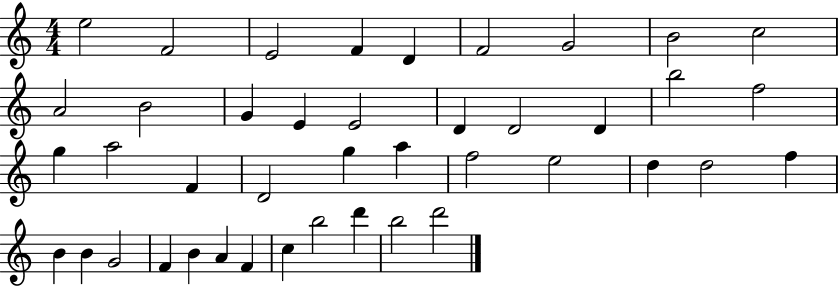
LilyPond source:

{
  \clef treble
  \numericTimeSignature
  \time 4/4
  \key c \major
  e''2 f'2 | e'2 f'4 d'4 | f'2 g'2 | b'2 c''2 | \break a'2 b'2 | g'4 e'4 e'2 | d'4 d'2 d'4 | b''2 f''2 | \break g''4 a''2 f'4 | d'2 g''4 a''4 | f''2 e''2 | d''4 d''2 f''4 | \break b'4 b'4 g'2 | f'4 b'4 a'4 f'4 | c''4 b''2 d'''4 | b''2 d'''2 | \break \bar "|."
}